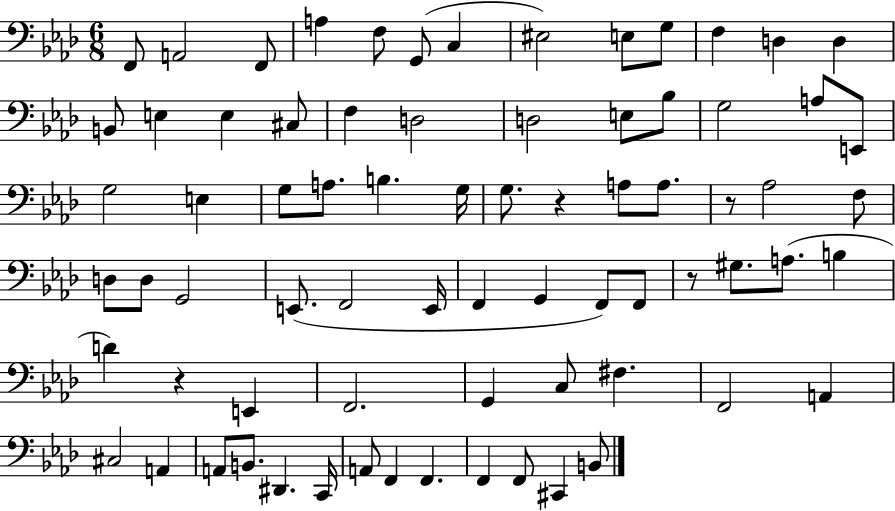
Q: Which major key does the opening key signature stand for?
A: Ab major